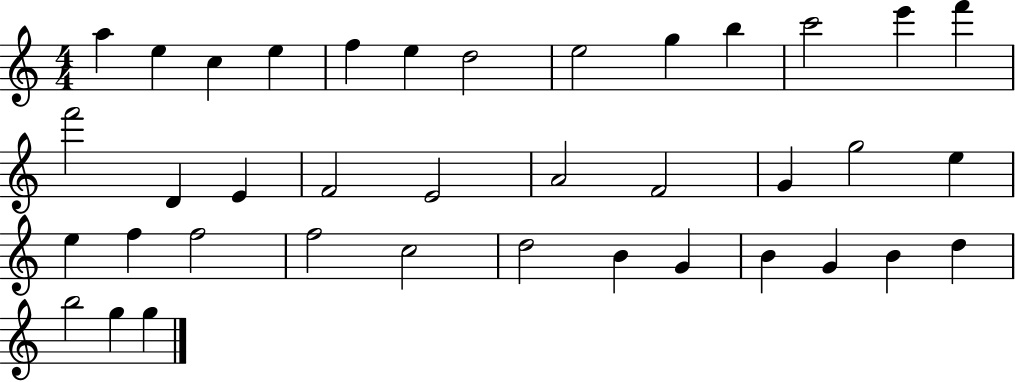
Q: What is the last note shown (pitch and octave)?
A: G5